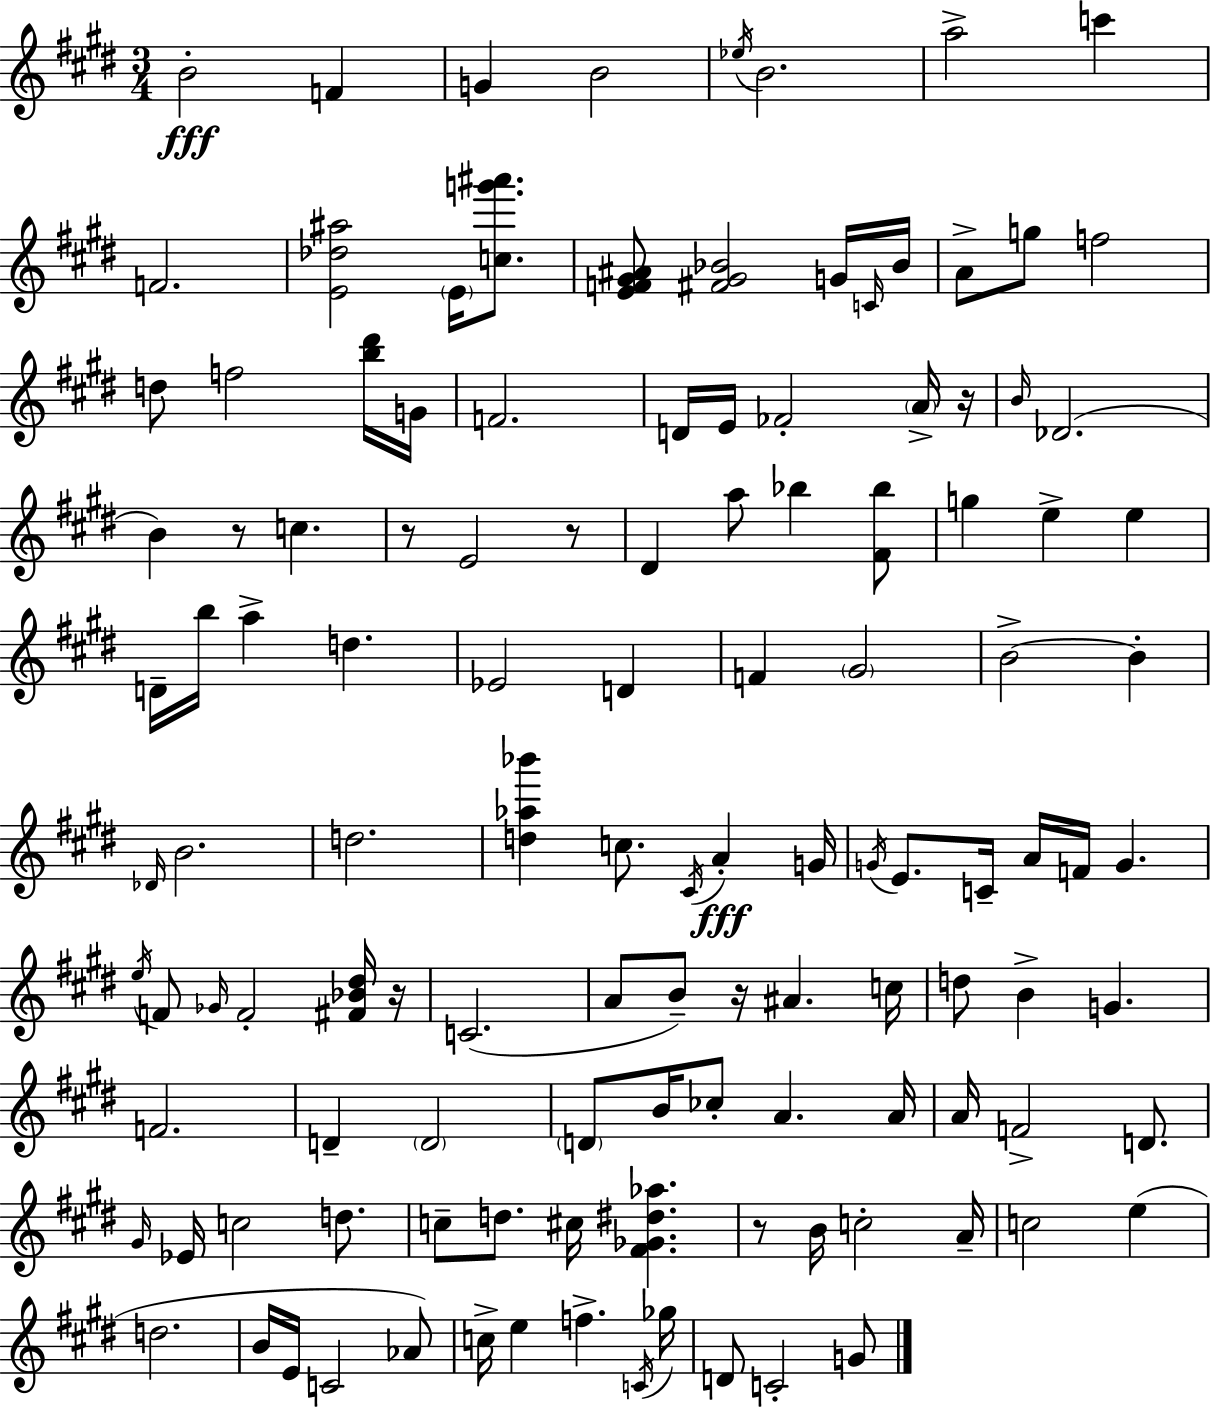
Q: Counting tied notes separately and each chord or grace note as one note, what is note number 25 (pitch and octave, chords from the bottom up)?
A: F4